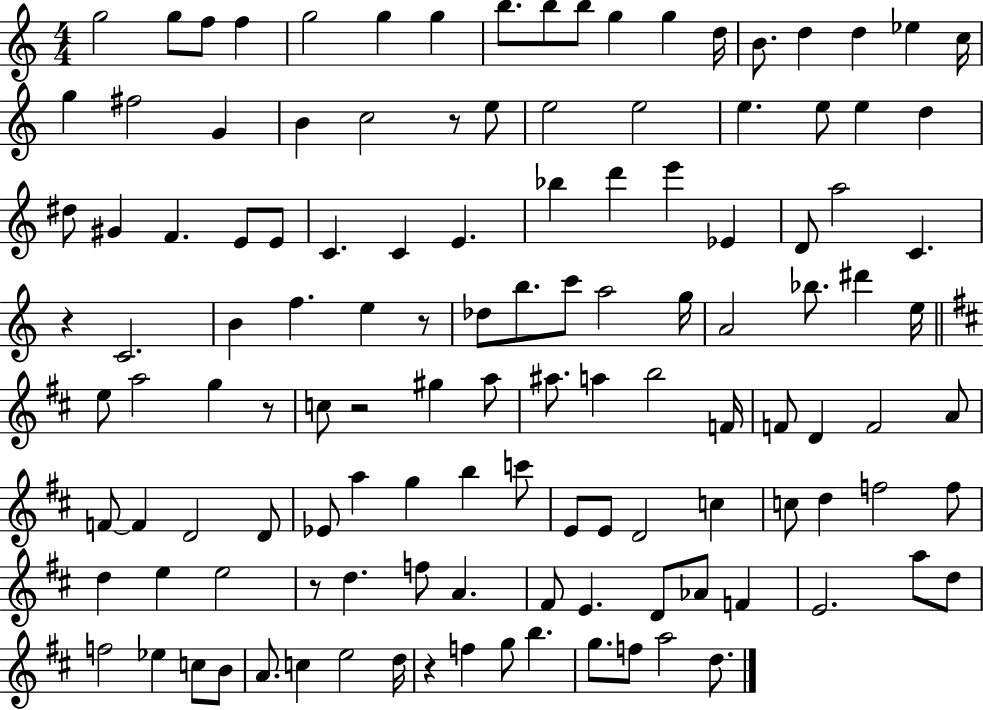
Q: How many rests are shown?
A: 7